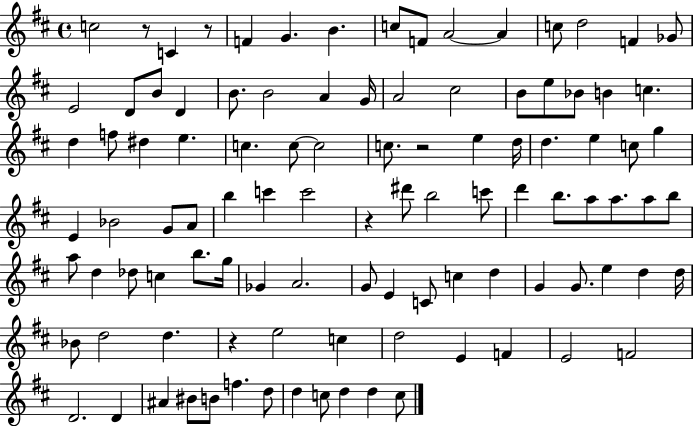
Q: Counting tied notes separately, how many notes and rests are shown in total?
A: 103